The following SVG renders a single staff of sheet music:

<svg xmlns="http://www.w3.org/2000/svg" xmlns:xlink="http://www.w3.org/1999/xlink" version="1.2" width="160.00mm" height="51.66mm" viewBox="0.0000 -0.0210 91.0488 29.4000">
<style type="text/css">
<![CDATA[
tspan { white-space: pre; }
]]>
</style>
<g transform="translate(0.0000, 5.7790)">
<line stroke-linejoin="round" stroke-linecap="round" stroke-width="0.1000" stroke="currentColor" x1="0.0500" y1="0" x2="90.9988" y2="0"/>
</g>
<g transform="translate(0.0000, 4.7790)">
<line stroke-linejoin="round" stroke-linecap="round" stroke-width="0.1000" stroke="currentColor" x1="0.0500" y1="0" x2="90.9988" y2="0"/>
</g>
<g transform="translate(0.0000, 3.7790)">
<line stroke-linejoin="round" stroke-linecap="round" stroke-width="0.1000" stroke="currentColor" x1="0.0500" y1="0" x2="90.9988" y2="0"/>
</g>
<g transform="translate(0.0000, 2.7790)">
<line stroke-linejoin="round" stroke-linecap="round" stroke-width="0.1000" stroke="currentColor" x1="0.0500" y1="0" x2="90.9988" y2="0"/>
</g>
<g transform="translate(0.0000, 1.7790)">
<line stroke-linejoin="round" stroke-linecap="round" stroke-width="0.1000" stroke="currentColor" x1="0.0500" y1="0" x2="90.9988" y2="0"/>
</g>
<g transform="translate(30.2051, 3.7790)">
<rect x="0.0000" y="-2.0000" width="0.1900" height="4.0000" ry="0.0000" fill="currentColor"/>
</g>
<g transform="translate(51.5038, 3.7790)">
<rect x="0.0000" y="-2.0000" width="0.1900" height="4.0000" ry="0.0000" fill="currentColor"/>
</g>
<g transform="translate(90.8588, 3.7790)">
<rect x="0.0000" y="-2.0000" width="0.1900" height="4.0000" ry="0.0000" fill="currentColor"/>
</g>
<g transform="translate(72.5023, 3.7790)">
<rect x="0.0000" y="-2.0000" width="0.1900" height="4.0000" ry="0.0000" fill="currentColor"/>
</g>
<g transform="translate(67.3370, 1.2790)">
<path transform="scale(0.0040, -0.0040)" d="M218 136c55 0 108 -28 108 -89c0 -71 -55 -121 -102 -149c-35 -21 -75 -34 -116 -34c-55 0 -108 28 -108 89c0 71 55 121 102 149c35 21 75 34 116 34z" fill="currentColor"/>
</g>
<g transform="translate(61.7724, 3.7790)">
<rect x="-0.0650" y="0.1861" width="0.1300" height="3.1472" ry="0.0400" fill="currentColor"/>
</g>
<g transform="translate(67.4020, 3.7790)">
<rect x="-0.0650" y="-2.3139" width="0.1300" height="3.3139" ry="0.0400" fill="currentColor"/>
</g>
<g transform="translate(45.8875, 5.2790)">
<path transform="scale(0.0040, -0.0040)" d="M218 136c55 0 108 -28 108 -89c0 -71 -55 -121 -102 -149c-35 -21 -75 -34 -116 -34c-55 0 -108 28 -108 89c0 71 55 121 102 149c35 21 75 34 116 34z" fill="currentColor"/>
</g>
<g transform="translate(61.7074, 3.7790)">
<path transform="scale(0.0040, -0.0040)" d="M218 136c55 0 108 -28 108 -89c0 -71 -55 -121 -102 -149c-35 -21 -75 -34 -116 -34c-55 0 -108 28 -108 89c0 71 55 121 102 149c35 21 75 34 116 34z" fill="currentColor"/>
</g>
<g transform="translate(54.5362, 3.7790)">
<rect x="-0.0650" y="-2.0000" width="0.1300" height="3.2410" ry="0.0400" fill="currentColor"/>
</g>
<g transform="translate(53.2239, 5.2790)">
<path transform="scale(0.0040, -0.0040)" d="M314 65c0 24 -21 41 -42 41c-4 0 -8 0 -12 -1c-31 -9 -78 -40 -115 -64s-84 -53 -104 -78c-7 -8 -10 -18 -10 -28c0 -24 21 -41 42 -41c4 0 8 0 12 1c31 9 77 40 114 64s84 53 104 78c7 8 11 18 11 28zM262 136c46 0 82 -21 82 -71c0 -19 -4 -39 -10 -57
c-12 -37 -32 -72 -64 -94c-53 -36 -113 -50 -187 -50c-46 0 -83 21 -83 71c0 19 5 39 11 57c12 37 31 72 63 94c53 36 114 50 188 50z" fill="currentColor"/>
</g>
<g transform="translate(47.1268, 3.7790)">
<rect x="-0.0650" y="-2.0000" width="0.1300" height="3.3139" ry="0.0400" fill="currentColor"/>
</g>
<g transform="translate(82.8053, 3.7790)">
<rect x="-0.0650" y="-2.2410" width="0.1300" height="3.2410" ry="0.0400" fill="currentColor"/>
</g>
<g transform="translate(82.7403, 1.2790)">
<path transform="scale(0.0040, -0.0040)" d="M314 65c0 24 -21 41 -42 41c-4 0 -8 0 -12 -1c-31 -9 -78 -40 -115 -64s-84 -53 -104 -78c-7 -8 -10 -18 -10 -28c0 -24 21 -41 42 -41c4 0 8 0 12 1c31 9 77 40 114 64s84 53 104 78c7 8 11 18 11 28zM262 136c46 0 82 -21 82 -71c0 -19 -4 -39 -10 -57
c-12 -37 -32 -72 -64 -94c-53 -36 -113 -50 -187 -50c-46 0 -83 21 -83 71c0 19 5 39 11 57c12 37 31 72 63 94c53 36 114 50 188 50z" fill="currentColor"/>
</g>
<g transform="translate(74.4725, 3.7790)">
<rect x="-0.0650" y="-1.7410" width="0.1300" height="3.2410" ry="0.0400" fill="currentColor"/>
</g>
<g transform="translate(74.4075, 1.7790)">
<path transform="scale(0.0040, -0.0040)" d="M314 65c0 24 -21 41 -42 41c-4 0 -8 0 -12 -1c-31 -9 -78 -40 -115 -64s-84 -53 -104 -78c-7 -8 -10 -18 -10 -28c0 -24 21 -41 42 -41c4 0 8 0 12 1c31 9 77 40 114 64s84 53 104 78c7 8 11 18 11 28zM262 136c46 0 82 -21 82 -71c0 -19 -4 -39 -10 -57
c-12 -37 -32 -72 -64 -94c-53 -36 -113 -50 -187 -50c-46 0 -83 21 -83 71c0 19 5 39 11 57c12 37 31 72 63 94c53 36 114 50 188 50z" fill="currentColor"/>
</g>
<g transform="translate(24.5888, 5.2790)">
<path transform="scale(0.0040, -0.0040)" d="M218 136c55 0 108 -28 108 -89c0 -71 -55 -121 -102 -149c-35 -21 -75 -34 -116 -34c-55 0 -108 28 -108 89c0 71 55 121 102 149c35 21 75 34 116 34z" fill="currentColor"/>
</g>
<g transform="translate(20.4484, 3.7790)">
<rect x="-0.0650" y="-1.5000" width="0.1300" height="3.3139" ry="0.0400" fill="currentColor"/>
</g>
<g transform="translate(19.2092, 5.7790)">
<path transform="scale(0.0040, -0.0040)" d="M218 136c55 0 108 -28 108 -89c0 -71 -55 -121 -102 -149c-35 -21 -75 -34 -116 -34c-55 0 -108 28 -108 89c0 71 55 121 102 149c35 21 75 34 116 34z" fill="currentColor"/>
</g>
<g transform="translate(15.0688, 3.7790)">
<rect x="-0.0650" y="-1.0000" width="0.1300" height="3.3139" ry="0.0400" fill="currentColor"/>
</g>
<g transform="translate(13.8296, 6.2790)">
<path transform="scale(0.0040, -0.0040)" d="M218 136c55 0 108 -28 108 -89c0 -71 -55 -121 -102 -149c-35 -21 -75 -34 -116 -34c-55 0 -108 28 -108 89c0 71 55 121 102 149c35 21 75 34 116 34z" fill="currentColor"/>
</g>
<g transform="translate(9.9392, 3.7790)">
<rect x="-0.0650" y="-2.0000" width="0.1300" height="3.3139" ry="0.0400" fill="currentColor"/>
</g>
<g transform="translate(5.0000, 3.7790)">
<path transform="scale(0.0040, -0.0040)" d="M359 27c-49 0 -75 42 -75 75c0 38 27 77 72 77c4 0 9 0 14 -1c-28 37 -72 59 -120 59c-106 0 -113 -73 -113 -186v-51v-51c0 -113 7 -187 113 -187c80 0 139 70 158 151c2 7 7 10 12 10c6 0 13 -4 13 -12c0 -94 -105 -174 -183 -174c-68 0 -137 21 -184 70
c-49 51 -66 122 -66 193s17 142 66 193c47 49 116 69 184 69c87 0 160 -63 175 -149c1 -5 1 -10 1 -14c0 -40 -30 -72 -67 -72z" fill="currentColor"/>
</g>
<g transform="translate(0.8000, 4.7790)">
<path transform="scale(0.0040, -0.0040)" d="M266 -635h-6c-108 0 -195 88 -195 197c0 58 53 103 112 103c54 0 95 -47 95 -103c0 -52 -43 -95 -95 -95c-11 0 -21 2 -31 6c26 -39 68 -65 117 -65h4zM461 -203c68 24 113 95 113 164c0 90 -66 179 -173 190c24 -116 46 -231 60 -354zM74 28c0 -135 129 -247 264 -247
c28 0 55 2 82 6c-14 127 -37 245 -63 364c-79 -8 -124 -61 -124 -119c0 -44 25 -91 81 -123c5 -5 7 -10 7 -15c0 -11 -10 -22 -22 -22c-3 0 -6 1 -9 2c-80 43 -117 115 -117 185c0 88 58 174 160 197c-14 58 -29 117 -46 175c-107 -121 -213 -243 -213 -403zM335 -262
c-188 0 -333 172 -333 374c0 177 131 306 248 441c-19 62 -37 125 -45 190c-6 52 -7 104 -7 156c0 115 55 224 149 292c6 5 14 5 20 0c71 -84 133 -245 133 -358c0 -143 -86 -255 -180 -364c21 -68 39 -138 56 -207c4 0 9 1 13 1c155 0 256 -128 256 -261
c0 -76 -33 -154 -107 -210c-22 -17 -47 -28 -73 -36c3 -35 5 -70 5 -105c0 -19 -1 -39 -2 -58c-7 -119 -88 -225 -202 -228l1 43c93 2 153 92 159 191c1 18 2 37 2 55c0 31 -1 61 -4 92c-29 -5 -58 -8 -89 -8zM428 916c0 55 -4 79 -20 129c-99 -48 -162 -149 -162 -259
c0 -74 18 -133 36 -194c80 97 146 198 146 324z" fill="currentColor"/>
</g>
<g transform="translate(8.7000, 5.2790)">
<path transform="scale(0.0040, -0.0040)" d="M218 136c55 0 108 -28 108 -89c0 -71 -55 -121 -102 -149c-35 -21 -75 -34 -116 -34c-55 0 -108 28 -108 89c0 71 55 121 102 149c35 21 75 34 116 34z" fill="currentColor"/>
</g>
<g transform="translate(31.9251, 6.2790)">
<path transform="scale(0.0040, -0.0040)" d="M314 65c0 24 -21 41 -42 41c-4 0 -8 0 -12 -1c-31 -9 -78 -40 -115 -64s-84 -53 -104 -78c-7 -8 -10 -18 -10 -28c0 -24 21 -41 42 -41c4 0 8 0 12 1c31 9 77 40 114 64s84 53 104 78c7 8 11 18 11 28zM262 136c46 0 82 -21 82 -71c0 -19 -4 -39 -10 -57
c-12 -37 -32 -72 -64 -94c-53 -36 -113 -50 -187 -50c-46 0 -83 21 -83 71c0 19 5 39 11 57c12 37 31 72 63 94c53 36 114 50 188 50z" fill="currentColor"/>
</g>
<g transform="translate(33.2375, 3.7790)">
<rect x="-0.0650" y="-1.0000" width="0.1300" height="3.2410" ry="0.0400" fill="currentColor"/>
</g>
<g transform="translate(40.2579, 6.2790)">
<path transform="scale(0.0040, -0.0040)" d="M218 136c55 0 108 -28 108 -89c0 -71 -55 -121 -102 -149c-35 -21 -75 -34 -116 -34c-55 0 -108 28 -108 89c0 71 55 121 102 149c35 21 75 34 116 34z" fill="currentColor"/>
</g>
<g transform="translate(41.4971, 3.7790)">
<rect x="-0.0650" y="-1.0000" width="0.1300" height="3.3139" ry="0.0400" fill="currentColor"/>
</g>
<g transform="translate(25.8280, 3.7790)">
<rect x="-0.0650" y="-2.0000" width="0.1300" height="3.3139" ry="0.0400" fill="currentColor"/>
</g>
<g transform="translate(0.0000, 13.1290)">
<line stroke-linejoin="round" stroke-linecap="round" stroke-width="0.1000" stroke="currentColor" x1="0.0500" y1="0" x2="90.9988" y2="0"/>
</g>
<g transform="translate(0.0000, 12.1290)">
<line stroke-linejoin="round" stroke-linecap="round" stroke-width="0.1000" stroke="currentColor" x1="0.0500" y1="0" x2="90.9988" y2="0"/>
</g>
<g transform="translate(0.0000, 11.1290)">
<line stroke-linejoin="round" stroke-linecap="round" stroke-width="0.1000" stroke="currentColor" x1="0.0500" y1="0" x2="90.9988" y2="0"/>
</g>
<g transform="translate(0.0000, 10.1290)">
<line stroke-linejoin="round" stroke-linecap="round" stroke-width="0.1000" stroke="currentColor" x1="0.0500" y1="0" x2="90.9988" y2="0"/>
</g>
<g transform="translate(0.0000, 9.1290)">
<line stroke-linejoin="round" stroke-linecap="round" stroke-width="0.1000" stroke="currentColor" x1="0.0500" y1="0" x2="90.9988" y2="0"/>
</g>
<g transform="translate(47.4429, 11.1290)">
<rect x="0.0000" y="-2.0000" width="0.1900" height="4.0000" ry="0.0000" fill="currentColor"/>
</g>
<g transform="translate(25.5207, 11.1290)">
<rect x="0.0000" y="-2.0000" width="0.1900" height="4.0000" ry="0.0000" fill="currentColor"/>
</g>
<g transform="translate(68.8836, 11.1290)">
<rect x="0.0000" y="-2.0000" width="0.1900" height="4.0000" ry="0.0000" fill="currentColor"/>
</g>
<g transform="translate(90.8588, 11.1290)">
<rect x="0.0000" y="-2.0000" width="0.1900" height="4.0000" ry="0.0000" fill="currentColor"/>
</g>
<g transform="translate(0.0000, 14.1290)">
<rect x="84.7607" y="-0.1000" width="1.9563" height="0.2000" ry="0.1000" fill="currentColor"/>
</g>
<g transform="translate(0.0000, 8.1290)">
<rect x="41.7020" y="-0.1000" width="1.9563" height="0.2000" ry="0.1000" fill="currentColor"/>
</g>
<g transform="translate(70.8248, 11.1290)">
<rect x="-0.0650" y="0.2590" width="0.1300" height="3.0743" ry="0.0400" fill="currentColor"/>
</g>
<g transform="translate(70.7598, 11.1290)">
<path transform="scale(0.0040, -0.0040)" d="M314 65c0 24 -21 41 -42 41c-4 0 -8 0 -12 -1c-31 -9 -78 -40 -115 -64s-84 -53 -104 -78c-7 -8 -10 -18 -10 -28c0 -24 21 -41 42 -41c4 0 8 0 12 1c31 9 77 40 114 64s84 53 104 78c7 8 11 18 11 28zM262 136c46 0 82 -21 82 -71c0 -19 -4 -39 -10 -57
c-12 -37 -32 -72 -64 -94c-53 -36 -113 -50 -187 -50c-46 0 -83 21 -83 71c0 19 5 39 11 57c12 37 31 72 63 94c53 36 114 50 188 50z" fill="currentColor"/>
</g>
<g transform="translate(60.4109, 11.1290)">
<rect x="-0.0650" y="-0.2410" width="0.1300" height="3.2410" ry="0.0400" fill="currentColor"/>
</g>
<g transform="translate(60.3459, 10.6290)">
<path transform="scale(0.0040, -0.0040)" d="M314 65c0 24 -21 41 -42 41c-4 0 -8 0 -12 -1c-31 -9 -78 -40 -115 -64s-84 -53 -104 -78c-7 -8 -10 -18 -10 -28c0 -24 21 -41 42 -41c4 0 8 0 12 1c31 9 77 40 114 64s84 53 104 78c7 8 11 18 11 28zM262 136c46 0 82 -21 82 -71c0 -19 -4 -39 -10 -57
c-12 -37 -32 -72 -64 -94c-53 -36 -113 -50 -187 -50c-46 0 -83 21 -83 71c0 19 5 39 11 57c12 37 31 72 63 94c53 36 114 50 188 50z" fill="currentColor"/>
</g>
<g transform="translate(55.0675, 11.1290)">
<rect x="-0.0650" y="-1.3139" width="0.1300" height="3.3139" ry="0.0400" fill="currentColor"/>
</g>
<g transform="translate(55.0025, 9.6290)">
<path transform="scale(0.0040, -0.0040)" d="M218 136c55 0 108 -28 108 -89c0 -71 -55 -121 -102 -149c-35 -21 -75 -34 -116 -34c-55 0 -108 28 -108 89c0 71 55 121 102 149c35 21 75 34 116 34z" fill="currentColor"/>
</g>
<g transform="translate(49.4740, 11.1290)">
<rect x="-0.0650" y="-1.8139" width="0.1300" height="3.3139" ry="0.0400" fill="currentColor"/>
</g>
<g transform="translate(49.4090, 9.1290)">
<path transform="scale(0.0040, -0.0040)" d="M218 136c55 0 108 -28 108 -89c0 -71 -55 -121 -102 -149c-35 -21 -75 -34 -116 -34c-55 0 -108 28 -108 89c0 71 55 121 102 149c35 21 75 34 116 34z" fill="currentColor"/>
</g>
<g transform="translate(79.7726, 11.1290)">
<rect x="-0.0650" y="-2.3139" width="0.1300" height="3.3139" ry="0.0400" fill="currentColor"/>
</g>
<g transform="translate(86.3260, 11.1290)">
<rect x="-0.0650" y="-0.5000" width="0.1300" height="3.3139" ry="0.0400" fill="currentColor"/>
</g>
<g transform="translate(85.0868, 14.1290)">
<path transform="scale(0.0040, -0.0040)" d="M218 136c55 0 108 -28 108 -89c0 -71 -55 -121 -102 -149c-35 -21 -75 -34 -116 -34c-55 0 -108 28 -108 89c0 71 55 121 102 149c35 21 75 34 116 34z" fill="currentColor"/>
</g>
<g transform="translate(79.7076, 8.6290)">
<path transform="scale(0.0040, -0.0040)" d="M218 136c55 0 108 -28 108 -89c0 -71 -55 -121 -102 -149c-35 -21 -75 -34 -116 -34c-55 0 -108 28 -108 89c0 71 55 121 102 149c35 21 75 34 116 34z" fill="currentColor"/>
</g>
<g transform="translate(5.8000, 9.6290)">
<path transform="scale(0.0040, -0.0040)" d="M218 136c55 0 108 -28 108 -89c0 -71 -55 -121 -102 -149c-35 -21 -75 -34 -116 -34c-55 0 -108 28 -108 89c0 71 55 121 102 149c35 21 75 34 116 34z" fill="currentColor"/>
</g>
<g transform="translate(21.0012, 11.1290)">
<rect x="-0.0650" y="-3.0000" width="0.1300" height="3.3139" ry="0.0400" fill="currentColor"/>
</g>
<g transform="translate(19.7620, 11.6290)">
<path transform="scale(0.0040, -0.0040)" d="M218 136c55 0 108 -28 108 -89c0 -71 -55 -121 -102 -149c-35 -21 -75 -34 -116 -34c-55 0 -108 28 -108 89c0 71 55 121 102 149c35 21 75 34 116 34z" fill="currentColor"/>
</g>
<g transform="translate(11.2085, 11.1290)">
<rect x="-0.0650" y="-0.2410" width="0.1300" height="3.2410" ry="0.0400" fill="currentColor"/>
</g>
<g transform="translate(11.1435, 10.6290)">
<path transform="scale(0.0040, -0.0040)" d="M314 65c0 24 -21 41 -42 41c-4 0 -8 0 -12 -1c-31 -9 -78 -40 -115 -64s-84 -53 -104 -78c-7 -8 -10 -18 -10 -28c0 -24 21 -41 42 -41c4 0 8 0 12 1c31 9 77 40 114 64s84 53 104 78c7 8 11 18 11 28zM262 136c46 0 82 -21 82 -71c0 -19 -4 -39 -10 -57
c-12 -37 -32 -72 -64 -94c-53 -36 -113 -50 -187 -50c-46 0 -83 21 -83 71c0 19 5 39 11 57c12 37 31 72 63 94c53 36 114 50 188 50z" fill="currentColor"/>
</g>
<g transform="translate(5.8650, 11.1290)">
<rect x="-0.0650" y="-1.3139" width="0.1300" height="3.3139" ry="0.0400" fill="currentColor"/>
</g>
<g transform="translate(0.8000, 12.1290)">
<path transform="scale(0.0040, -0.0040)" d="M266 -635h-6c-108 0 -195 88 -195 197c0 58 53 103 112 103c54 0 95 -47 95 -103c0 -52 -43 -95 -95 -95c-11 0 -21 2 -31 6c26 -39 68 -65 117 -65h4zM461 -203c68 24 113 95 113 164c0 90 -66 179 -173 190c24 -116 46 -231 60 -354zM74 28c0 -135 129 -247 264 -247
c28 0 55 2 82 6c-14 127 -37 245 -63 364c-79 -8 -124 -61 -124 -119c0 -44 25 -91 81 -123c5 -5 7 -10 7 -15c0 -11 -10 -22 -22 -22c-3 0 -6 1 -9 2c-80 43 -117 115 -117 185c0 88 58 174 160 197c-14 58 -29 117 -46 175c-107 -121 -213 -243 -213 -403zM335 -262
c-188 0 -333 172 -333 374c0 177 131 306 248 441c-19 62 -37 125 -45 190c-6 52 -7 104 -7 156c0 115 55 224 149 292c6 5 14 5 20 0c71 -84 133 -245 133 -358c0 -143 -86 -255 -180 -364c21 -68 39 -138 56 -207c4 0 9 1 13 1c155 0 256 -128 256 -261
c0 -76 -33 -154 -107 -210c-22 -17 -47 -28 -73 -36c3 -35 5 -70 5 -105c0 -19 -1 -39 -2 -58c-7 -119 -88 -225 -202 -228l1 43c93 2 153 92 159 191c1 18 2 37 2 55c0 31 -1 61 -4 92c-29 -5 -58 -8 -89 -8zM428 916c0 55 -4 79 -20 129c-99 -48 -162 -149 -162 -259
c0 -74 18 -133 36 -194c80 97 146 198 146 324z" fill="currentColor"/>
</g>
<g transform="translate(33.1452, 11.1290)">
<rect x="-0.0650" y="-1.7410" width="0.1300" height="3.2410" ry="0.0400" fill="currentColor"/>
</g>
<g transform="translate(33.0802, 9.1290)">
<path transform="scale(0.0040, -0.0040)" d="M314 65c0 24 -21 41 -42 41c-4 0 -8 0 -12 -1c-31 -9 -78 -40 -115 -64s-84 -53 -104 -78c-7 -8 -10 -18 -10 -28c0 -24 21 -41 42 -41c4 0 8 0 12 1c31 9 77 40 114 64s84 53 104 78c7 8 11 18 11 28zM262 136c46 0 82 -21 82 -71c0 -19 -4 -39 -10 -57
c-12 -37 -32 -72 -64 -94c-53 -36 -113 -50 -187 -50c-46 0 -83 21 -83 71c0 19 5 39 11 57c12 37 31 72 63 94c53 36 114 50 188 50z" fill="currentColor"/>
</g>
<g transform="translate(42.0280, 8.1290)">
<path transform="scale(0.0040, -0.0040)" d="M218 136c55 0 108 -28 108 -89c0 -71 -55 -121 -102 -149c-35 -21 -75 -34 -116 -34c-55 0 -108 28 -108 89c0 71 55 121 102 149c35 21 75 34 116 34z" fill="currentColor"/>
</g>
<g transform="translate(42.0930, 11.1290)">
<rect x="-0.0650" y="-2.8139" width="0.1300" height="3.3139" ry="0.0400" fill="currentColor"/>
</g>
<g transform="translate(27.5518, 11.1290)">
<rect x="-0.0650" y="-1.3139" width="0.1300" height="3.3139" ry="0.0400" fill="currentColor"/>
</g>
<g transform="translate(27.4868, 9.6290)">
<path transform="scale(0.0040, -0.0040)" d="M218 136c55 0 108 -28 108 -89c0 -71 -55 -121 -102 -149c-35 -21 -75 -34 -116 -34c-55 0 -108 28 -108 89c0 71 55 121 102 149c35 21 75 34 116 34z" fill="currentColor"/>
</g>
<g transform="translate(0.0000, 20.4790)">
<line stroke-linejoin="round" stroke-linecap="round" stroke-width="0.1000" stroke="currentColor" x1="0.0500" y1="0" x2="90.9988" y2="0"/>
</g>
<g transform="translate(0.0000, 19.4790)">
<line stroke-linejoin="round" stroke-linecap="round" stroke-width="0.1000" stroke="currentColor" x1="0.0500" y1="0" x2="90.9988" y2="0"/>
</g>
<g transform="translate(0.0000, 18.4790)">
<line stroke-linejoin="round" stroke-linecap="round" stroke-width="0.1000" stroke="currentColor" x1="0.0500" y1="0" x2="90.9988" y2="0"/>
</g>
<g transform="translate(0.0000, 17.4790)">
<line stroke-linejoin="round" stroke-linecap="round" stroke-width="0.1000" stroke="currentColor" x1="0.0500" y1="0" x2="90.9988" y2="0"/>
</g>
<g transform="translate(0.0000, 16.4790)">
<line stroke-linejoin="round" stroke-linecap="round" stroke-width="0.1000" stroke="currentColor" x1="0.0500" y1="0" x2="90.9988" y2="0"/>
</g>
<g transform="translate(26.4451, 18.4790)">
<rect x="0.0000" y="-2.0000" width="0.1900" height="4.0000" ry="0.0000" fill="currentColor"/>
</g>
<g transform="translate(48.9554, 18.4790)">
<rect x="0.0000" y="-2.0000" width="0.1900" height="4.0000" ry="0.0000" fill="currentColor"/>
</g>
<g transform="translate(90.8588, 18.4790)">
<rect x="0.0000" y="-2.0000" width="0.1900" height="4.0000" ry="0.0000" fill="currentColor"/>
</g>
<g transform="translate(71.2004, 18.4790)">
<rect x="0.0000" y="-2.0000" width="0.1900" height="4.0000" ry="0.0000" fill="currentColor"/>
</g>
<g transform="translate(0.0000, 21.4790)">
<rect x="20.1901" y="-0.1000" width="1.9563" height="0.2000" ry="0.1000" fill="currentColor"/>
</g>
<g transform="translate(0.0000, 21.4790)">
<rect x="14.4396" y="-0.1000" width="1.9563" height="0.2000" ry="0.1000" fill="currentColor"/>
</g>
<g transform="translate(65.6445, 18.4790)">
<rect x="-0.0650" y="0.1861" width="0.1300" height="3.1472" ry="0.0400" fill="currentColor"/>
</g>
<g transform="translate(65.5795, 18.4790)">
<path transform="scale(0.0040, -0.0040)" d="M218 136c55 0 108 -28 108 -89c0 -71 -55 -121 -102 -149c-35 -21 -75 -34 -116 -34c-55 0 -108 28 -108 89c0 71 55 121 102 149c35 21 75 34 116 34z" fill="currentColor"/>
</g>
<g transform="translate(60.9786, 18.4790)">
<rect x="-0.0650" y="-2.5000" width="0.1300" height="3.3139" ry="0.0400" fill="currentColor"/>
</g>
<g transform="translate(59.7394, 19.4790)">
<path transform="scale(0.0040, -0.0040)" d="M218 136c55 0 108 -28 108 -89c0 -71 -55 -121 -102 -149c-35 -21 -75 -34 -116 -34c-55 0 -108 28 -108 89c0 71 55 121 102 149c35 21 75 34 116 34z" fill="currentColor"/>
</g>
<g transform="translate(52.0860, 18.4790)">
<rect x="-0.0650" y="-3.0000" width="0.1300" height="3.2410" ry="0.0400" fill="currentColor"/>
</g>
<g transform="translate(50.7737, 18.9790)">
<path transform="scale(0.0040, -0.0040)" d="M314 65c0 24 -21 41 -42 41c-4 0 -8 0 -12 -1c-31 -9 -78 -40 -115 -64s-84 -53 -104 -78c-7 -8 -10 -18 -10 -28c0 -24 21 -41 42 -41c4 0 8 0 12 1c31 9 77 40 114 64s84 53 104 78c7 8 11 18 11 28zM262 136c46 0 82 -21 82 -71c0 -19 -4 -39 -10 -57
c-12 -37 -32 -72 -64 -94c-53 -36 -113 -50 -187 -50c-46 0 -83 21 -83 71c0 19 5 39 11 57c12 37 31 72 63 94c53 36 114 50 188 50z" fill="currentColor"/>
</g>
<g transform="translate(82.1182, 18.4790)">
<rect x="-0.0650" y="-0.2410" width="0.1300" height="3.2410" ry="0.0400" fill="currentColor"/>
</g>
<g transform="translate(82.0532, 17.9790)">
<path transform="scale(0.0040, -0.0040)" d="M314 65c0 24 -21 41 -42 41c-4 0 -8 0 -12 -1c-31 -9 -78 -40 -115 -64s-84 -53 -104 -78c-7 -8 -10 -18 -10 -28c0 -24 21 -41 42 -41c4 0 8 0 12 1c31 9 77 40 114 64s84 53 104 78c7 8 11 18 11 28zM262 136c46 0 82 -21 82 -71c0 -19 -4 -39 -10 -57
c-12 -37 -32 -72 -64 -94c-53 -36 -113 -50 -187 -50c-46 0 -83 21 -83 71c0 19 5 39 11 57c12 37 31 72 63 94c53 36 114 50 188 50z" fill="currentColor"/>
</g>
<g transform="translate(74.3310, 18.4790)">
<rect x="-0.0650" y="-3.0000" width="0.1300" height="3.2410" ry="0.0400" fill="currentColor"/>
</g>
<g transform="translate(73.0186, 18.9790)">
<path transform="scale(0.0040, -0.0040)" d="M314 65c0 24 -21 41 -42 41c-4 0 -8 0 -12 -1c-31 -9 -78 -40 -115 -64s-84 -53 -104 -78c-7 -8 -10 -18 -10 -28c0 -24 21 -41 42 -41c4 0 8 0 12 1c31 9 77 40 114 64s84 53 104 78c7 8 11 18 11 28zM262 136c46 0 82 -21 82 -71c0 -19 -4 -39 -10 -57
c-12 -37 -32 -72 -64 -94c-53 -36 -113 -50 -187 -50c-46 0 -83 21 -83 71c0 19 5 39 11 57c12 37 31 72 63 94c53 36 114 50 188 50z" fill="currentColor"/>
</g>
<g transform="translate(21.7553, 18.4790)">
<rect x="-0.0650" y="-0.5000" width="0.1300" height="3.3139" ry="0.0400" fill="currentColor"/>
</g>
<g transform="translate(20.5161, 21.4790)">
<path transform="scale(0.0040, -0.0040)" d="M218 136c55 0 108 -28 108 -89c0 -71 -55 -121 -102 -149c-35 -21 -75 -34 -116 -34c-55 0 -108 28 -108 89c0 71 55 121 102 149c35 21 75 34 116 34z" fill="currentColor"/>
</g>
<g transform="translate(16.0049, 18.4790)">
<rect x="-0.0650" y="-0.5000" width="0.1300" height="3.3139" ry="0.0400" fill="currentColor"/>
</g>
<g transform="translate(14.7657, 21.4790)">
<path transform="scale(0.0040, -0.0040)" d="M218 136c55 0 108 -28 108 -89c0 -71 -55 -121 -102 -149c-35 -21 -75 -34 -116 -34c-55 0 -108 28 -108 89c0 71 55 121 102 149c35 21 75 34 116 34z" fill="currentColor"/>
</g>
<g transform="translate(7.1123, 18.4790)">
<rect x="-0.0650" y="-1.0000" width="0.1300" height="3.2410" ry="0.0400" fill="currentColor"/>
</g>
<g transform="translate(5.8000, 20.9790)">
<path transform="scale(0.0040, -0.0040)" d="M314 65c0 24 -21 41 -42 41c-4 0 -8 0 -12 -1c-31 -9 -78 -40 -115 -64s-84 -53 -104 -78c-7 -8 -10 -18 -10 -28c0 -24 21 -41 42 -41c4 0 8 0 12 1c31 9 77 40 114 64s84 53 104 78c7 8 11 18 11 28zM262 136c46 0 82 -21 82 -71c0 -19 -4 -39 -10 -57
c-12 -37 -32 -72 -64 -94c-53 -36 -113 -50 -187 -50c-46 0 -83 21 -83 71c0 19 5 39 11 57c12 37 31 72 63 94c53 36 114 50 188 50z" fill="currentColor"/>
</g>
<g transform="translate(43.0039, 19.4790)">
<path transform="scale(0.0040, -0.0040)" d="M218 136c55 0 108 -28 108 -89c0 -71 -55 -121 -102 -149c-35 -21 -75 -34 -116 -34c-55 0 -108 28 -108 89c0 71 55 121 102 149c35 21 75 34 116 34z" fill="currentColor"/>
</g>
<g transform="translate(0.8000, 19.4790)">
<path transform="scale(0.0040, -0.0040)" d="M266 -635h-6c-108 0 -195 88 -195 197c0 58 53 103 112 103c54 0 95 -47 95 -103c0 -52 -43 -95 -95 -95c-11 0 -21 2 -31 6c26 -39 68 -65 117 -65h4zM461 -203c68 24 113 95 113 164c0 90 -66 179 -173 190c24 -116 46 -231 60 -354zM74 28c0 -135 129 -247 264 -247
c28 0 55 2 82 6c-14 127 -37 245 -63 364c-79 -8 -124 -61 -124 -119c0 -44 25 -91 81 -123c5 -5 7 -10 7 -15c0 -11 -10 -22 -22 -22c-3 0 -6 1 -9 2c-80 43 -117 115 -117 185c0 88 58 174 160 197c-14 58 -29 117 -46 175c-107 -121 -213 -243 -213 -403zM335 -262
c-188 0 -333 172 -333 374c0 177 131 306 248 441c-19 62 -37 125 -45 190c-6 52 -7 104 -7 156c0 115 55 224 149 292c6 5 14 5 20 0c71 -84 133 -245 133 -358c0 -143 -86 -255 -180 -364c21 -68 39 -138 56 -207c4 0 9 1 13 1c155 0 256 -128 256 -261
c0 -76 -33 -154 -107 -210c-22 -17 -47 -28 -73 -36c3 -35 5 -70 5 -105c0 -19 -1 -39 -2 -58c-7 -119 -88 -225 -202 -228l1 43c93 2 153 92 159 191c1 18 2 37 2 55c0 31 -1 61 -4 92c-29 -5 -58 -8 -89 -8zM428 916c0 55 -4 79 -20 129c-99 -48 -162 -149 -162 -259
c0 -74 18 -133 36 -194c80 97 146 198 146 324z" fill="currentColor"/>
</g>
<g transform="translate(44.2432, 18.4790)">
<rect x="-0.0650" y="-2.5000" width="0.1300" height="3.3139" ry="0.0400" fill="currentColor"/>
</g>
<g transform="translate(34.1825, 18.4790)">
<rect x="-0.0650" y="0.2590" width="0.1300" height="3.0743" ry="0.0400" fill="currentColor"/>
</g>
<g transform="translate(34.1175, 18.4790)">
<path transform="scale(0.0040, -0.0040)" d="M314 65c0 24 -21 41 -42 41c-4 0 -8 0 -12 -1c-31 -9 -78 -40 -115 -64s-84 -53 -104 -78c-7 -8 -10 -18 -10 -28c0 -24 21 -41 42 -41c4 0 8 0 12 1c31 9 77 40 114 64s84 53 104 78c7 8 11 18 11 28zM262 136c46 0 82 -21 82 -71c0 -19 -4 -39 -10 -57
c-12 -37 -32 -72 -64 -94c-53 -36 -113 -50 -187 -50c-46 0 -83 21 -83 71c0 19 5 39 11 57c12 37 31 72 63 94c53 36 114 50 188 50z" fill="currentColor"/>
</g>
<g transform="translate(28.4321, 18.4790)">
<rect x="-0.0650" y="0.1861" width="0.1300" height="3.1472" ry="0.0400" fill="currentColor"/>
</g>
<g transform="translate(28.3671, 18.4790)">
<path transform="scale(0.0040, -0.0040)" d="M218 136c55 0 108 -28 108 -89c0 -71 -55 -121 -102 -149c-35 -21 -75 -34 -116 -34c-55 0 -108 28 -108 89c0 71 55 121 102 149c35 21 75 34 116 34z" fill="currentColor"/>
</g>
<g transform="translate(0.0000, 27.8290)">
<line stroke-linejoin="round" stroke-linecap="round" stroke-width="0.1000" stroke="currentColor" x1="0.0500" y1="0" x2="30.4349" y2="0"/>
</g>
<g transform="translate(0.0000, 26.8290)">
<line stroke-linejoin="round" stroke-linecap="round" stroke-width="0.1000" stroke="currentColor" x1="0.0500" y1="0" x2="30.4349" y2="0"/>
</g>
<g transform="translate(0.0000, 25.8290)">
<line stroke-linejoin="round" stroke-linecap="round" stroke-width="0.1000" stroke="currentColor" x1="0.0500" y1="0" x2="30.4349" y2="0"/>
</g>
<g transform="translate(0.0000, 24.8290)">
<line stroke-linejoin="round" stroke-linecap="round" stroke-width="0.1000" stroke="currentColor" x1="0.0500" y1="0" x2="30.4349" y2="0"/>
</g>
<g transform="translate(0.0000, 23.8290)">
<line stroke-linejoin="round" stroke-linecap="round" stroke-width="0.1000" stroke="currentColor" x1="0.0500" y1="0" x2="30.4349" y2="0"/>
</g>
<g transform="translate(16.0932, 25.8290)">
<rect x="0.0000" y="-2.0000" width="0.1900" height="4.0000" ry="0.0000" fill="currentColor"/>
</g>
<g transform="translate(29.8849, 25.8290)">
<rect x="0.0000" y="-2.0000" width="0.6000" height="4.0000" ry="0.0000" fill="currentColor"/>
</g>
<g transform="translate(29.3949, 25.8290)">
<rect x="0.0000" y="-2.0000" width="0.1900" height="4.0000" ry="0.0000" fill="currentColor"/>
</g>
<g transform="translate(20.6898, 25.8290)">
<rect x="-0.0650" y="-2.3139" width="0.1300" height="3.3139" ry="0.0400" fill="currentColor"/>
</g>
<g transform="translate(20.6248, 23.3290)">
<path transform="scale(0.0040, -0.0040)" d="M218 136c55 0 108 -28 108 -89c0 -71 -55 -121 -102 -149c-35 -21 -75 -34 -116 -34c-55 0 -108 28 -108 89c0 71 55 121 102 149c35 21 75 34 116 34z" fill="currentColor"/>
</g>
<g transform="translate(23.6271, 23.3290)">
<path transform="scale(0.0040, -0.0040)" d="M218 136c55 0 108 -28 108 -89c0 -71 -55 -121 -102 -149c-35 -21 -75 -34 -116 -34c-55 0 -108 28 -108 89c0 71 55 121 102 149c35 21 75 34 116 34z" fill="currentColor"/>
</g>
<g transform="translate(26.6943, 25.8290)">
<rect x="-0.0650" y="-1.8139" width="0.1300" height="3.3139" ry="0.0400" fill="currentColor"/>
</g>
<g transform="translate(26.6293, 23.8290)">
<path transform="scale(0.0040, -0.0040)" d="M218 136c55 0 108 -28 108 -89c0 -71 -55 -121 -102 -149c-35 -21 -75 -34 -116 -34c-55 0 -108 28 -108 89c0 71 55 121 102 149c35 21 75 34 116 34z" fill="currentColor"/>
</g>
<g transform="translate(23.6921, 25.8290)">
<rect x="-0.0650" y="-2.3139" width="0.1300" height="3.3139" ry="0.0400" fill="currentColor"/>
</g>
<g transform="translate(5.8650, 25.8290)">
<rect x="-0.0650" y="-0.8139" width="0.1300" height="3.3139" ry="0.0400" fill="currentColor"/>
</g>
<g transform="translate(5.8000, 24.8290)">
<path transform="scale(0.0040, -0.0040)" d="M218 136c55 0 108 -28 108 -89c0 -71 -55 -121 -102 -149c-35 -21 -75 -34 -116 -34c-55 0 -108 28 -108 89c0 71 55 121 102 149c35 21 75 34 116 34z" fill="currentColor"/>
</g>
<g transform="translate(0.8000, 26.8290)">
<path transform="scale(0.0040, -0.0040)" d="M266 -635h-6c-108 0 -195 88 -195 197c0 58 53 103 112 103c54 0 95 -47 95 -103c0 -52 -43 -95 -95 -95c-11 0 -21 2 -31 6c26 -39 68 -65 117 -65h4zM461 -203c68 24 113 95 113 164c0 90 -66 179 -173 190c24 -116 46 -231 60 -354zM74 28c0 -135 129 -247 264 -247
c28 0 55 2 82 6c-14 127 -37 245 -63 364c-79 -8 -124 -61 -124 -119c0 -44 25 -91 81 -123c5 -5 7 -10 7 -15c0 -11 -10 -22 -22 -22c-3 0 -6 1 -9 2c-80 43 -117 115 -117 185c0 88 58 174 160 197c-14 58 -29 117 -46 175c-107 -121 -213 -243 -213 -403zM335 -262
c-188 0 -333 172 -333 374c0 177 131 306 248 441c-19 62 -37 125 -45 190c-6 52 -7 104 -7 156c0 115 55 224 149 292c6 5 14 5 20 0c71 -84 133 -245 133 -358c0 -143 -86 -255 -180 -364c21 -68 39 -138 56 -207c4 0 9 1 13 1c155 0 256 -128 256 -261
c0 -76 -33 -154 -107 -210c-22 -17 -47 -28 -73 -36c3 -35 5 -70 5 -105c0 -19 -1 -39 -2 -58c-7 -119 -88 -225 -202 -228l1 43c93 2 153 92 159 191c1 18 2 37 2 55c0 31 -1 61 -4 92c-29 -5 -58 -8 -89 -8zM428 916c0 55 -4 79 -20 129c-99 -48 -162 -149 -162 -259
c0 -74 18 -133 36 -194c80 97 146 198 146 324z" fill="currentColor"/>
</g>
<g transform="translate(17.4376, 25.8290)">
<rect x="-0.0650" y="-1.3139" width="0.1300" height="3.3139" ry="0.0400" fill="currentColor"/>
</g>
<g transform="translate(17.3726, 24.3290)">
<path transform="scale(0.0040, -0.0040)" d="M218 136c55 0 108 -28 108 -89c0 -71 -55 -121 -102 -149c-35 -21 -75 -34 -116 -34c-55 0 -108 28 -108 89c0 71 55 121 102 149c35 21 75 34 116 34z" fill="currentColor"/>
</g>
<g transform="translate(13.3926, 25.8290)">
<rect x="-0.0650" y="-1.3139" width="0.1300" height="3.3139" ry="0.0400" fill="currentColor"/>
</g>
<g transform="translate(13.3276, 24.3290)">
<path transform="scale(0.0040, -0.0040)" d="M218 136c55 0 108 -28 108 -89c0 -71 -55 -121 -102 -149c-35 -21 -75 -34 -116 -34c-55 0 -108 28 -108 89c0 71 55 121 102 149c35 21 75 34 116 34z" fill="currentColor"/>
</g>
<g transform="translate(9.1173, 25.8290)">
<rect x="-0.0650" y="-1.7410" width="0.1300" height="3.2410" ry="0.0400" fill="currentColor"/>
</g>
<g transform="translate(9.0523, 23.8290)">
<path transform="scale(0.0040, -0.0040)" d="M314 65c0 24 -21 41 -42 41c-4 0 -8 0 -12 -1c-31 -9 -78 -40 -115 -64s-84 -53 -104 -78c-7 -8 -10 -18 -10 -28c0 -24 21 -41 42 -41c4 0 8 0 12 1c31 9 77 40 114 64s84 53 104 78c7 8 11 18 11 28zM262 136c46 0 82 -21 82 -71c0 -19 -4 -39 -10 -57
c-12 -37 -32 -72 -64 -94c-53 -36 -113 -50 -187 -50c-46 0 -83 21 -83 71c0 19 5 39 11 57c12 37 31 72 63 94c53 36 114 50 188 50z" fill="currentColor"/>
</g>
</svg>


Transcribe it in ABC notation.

X:1
T:
M:C
L:1/8
K:C
F2 D2 E2 F2 | D4 D2 F2 | F4 B2 g2 | f4 g4 |
e2 c4 A2 | e2 f4 a2 | f2 e2 c4 | B4 g2 C2 |
D4 C2 C2 | B2 B4 G2 | A4 G2 B2 | A4 c4 |
d2 f4 e2 | e2 g2 g2 f2 |]